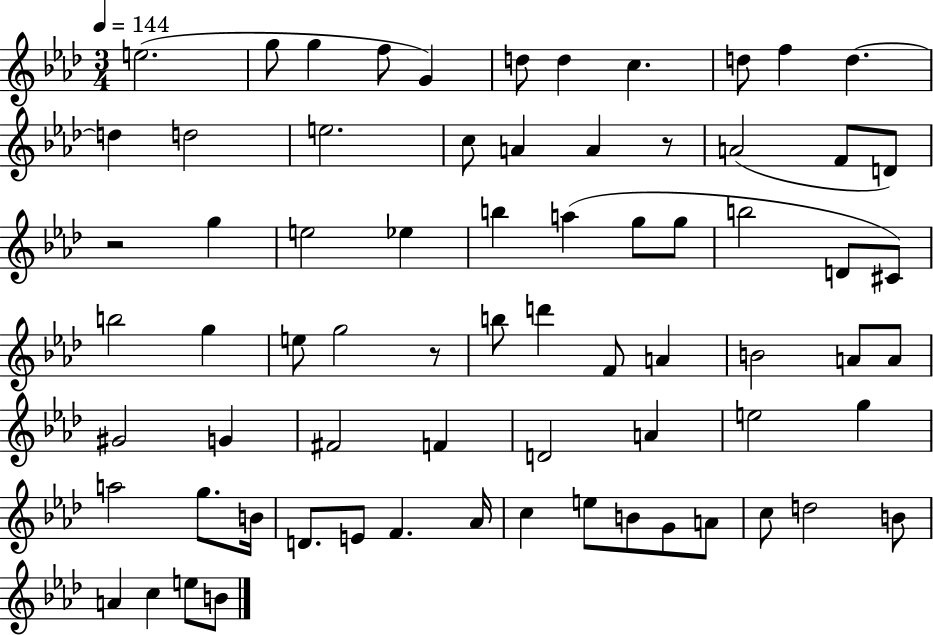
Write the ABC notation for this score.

X:1
T:
M:3/4
L:1/8
Q:1/4=144
K:Ab
(=e6 | g g2 f G2) | =d =d2 c3 | =d f2 =d3- |
=d2 =d4 | =e6 | c =A2 =A2 z | (=A4 F =D) |
z4 g2 | =e4 _e2 | =b2 (=a2 g g | =b4 =D ^C) |
=b4 g2 | =e g4 z | =b =d'2 F =A2 | =B4 =A =A |
^G4 =G2 | ^F4 =F2 | =D4 =A2 | =e4 g2 |
=a4 g3/2 =B/2 | =D3/2 =E F3 A/2 | c2 =e =B G =A | c =d4 =B |
=A2 c2 =e =B |]